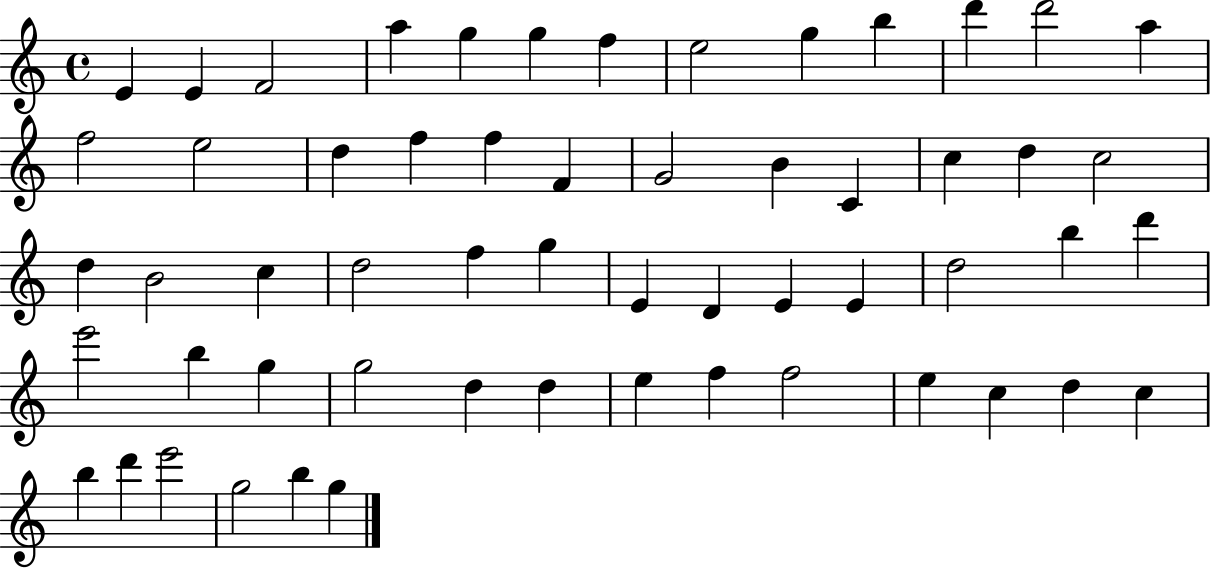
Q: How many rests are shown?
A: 0